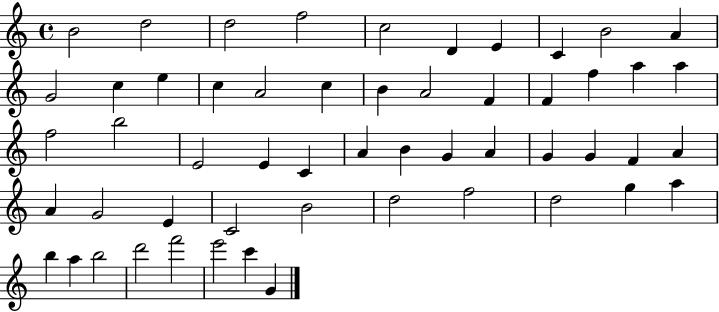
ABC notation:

X:1
T:
M:C
L:1/8
K:C
B4 d4 | d4 f4 | c4 D2 E2 | C2 B4 A2 |
G4 c2 e2 | c2 A4 c2 | B2 A4 F2 | F2 f2 a2 a2 |
f4 b4 | E4 E2 C2 | A2 B2 G2 A2 | G2 G2 F2 A2 |
A2 G4 E2 | C4 B4 | d4 f4 | d4 g2 a2 |
b2 a2 b4 | d'4 f'4 | e'4 c'2 G2 |]